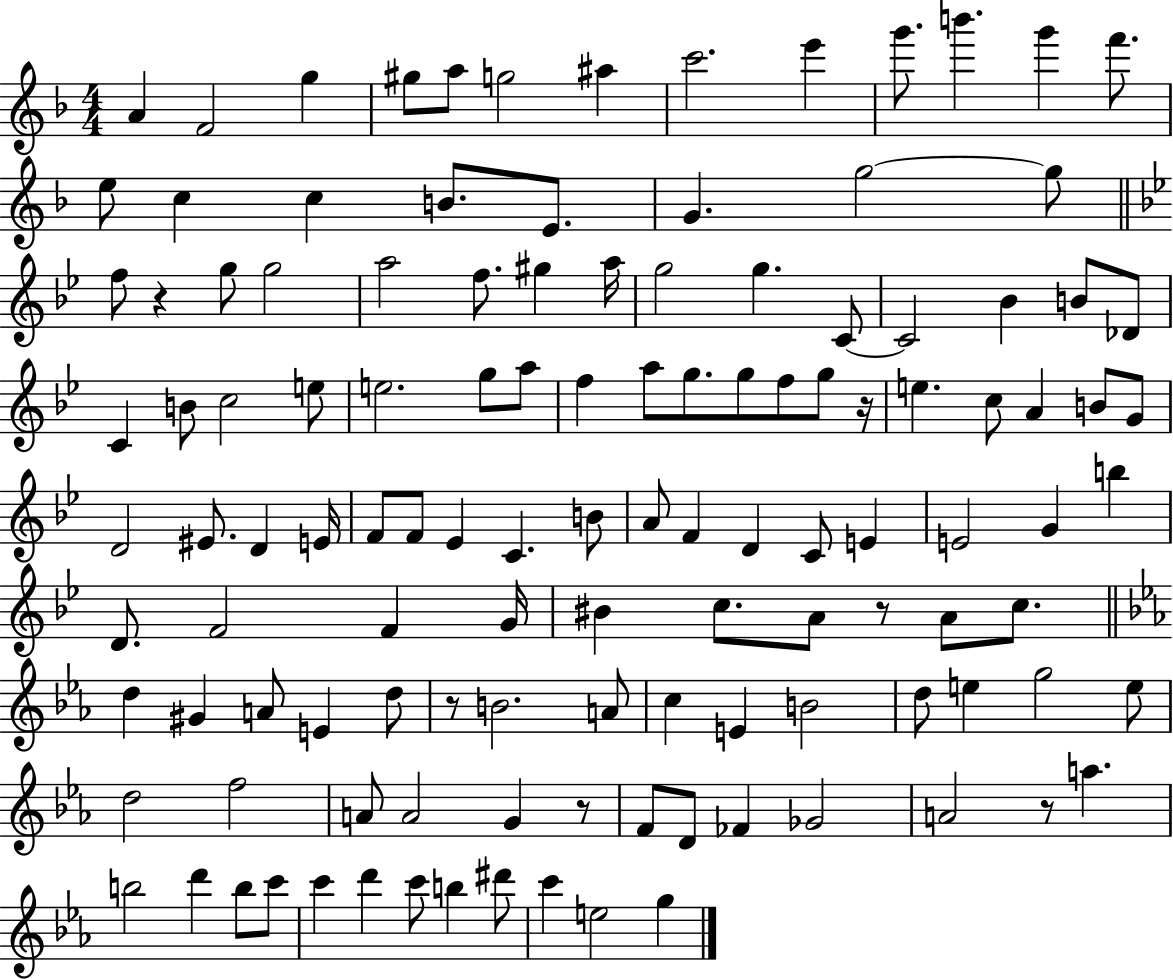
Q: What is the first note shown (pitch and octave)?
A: A4